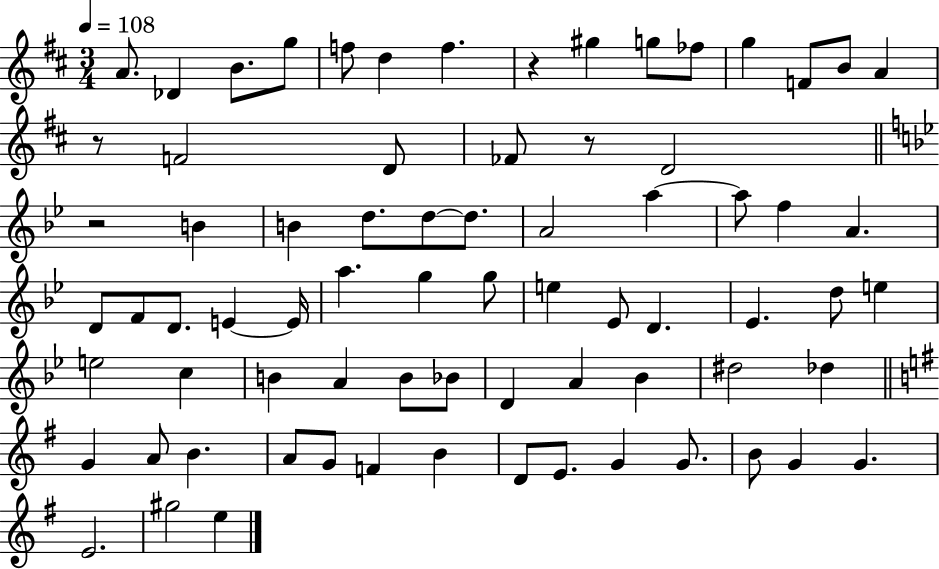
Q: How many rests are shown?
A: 4